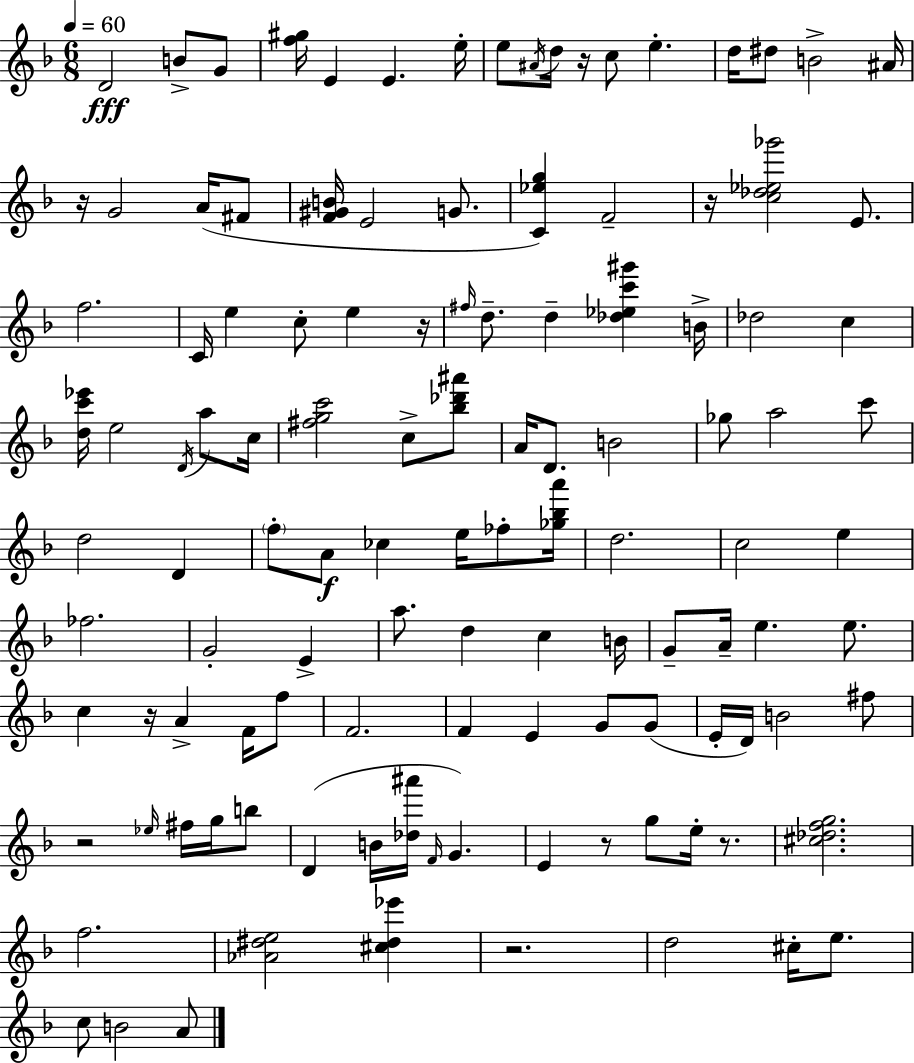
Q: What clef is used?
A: treble